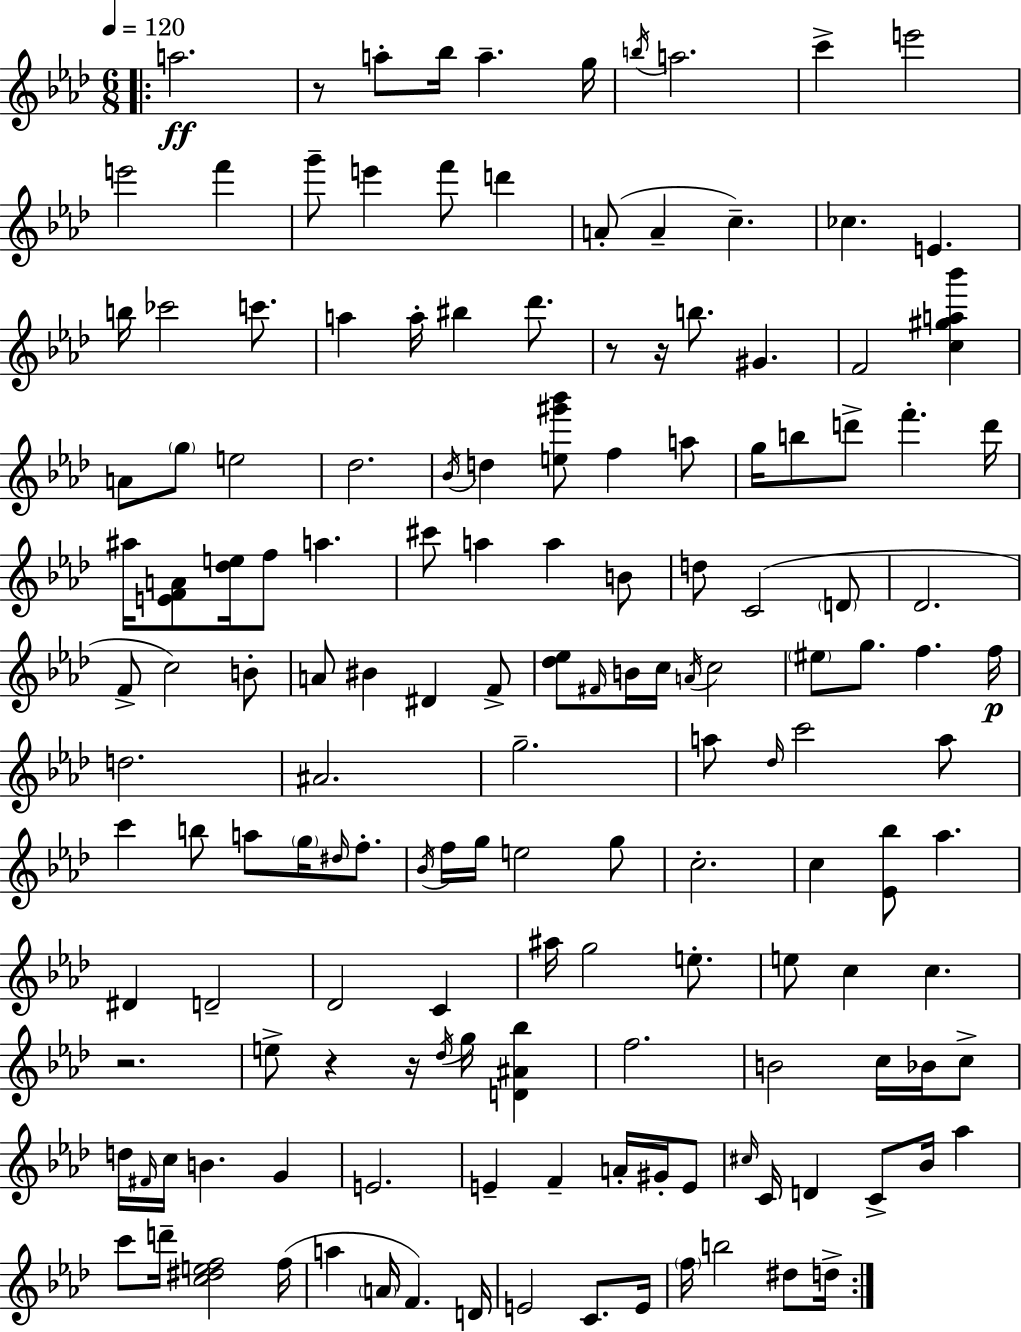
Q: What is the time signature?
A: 6/8